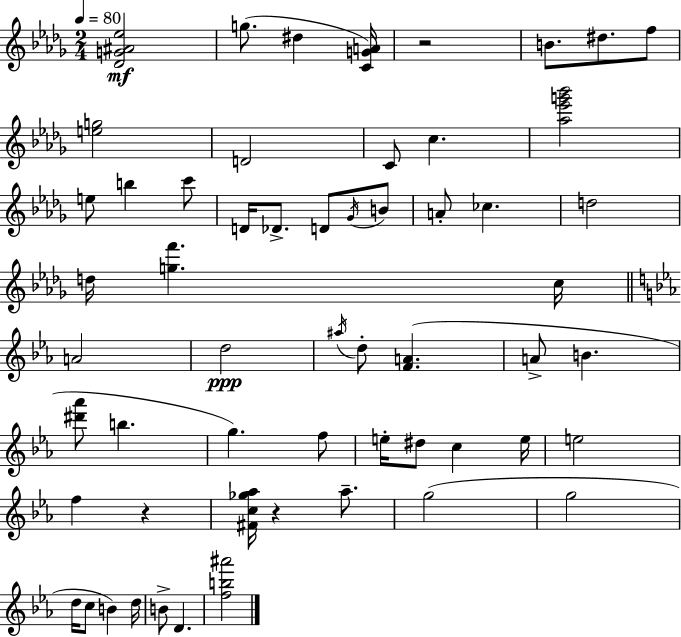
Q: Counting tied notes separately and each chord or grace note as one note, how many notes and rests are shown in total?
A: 57